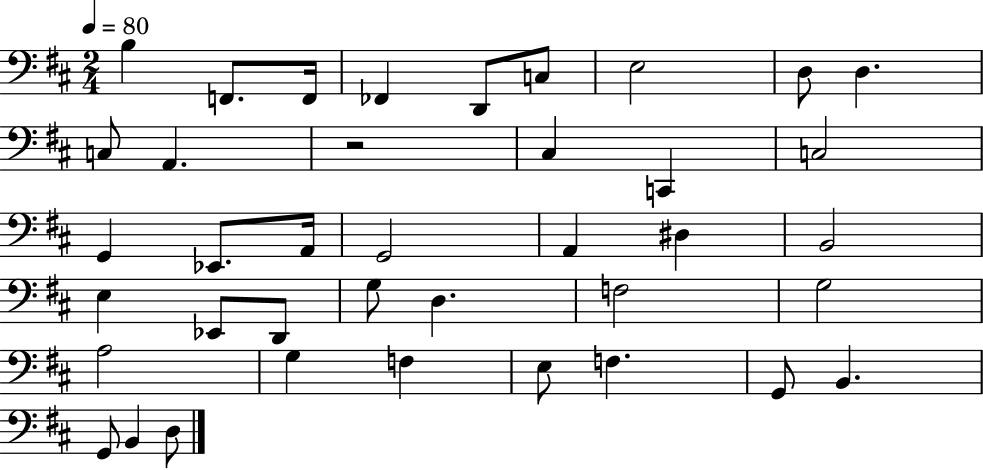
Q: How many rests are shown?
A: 1